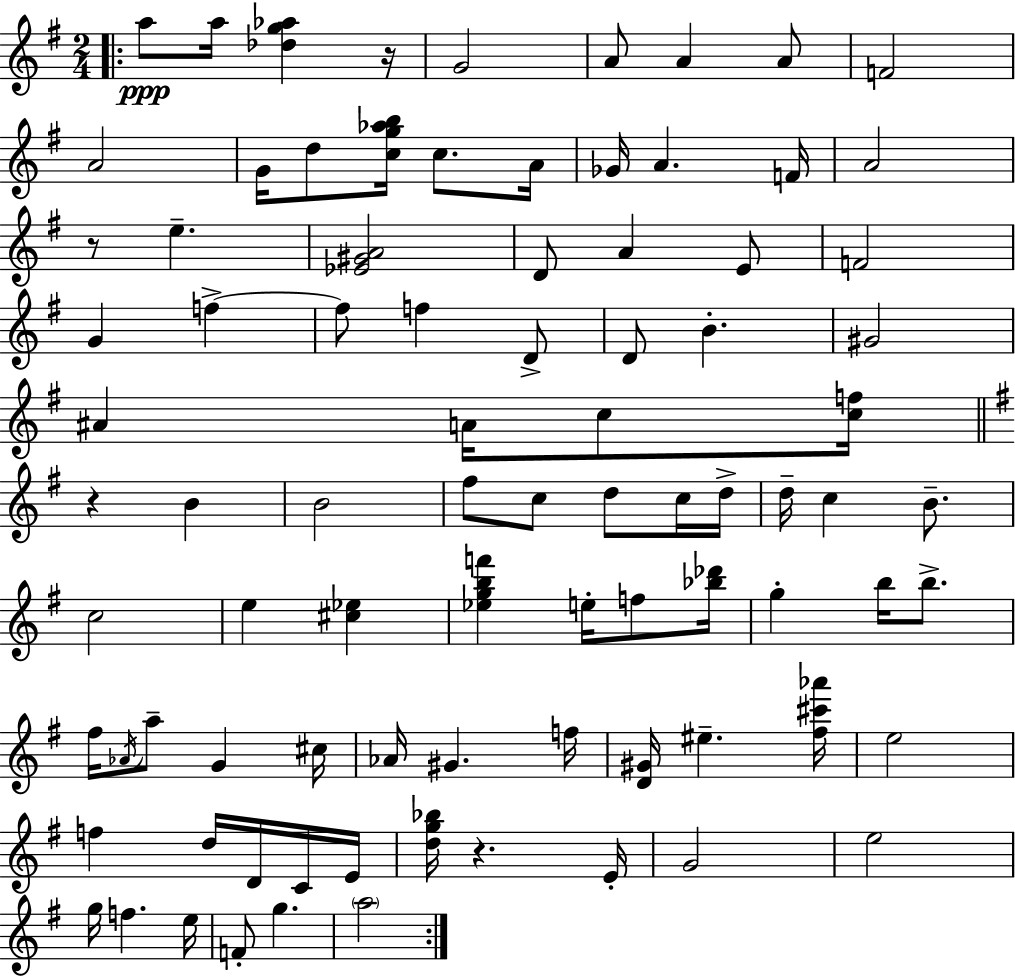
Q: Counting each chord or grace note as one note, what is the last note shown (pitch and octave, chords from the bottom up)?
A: A5